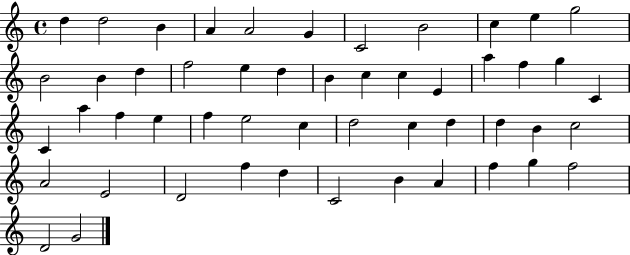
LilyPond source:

{
  \clef treble
  \time 4/4
  \defaultTimeSignature
  \key c \major
  d''4 d''2 b'4 | a'4 a'2 g'4 | c'2 b'2 | c''4 e''4 g''2 | \break b'2 b'4 d''4 | f''2 e''4 d''4 | b'4 c''4 c''4 e'4 | a''4 f''4 g''4 c'4 | \break c'4 a''4 f''4 e''4 | f''4 e''2 c''4 | d''2 c''4 d''4 | d''4 b'4 c''2 | \break a'2 e'2 | d'2 f''4 d''4 | c'2 b'4 a'4 | f''4 g''4 f''2 | \break d'2 g'2 | \bar "|."
}